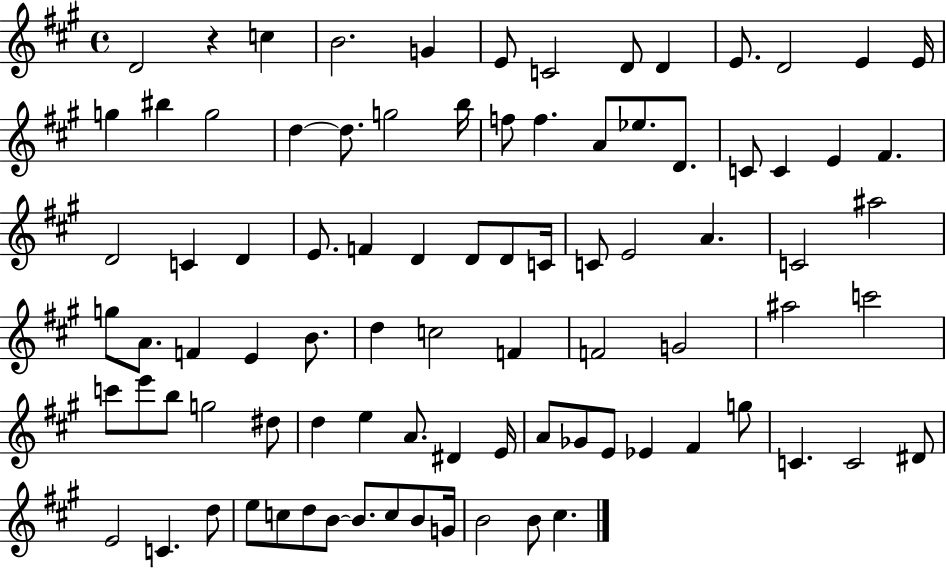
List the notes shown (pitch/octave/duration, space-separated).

D4/h R/q C5/q B4/h. G4/q E4/e C4/h D4/e D4/q E4/e. D4/h E4/q E4/s G5/q B#5/q G5/h D5/q D5/e. G5/h B5/s F5/e F5/q. A4/e Eb5/e. D4/e. C4/e C4/q E4/q F#4/q. D4/h C4/q D4/q E4/e. F4/q D4/q D4/e D4/e C4/s C4/e E4/h A4/q. C4/h A#5/h G5/e A4/e. F4/q E4/q B4/e. D5/q C5/h F4/q F4/h G4/h A#5/h C6/h C6/e E6/e B5/e G5/h D#5/e D5/q E5/q A4/e. D#4/q E4/s A4/e Gb4/e E4/e Eb4/q F#4/q G5/e C4/q. C4/h D#4/e E4/h C4/q. D5/e E5/e C5/e D5/e B4/e B4/e. C5/e B4/e G4/s B4/h B4/e C#5/q.